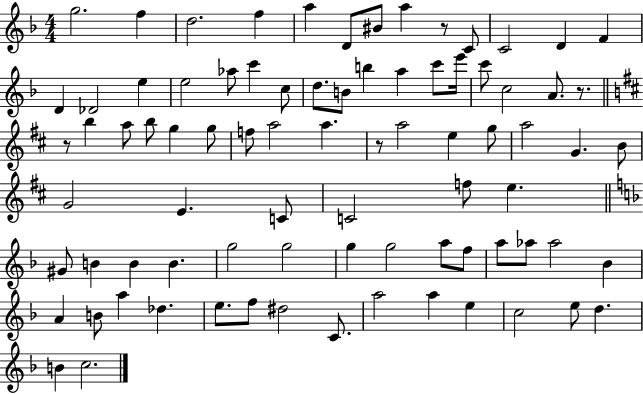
{
  \clef treble
  \numericTimeSignature
  \time 4/4
  \key f \major
  g''2. f''4 | d''2. f''4 | a''4 d'8 bis'8 a''4 r8 c'8 | c'2 d'4 f'4 | \break d'4 des'2 e''4 | e''2 aes''8 c'''4 c''8 | d''8. b'8 b''4 a''4 c'''8 e'''16 | c'''8 c''2 a'8. r8. | \break \bar "||" \break \key d \major r8 b''4 a''8 b''8 g''4 g''8 | f''8 a''2 a''4. | r8 a''2 e''4 g''8 | a''2 g'4. b'8 | \break g'2 e'4. c'8 | c'2 f''8 e''4. | \bar "||" \break \key f \major gis'8 b'4 b'4 b'4. | g''2 g''2 | g''4 g''2 a''8 f''8 | a''8 aes''8 aes''2 bes'4 | \break a'4 b'8 a''4 des''4. | e''8. f''8 dis''2 c'8. | a''2 a''4 e''4 | c''2 e''8 d''4. | \break b'4 c''2. | \bar "|."
}